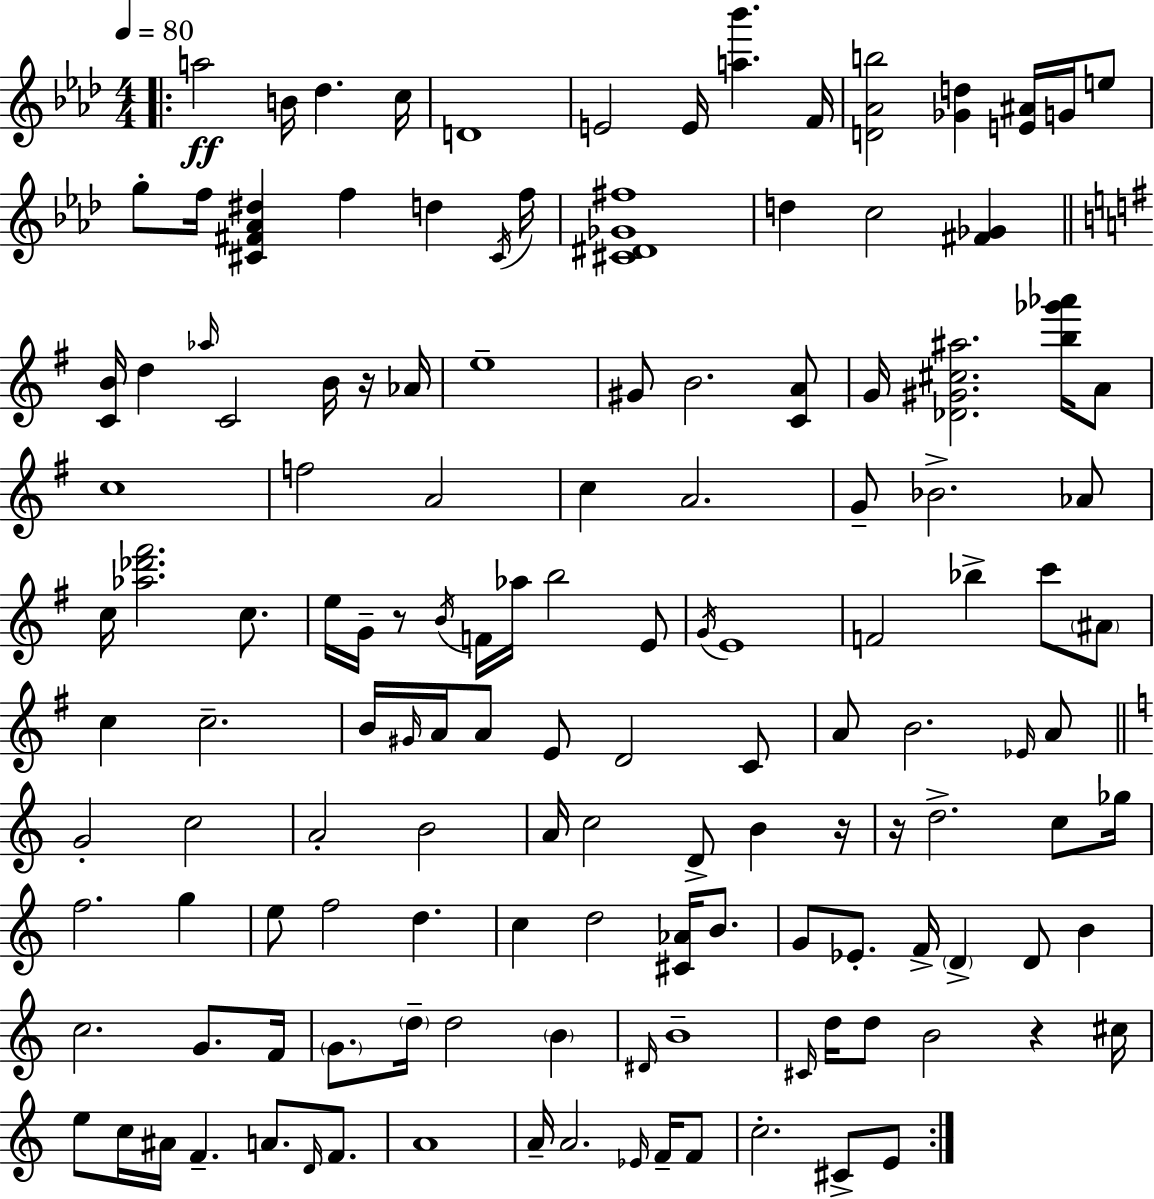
X:1
T:
M:4/4
L:1/8
Q:1/4=80
K:Fm
|: !ff!=a4 =B/2 d3 c/2 | =D8 | =E4 =E/2 [=ab']3 F/2 | [=DA=b]4 [_G=d]2 [=E^A]/2 =G/2 =e |
.g f/2 [^C^FA^d]2 =f2 =d2 {/^C/2} =f/2 | [^C^D_G^f]8 | =d2 c4 [^F_G]2 ||
K:G
[CB]/2 d2 {_a/2} C4 B/2 z/2 _A/2 | !tenuto!e8 | ^G B6 [CA] | G/2 [_D^G^c^a]6 [b_g'_a']/2 =A |
c8 | =f4 A4 | c2 A6 | !tenuto!G !accent!_B6 _A |
c/2 [_a_d'f']6 c3/2 | e/2 !tenuto!G/2 z {/B/2} =F/2 _a/2 b4 E | {/G/2} E8 | =F4 !accent!_b2 c' ^A |
c2 !tenuto!c6 | B/2 {^G/2} A/2 A E D4 C | A B6 {_E/2} A ||
K:C
.G4 c4 | .A4 B4 | A/2 c4 !accent!D B2 z/2 | z/2 !accent!d6 c _g/2 |
f6 g2 | e f4 d3 | c2 d4 [^C_A]/2 B3/2 | G ._E3/2 !accent!F/2 !accent!D2 D B2 |
c6 G3/2 F/2 | G3/2 !tenuto!d/2 d4 B2 | {^D/2} !tenuto!B8 | {^C/2} d/2 d B4 z2 ^c/2 |
e c/2 ^A/2 !tenuto!F3 =A3/2 {D/2} F3/2 | A8 | !tenuto!A/2 A6 {_E/2} !tenuto!F/2 F | .c6 !accent!^C E :|